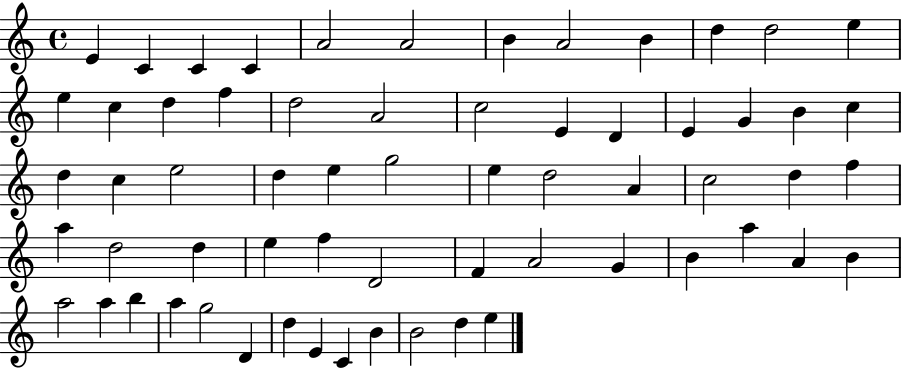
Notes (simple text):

E4/q C4/q C4/q C4/q A4/h A4/h B4/q A4/h B4/q D5/q D5/h E5/q E5/q C5/q D5/q F5/q D5/h A4/h C5/h E4/q D4/q E4/q G4/q B4/q C5/q D5/q C5/q E5/h D5/q E5/q G5/h E5/q D5/h A4/q C5/h D5/q F5/q A5/q D5/h D5/q E5/q F5/q D4/h F4/q A4/h G4/q B4/q A5/q A4/q B4/q A5/h A5/q B5/q A5/q G5/h D4/q D5/q E4/q C4/q B4/q B4/h D5/q E5/q